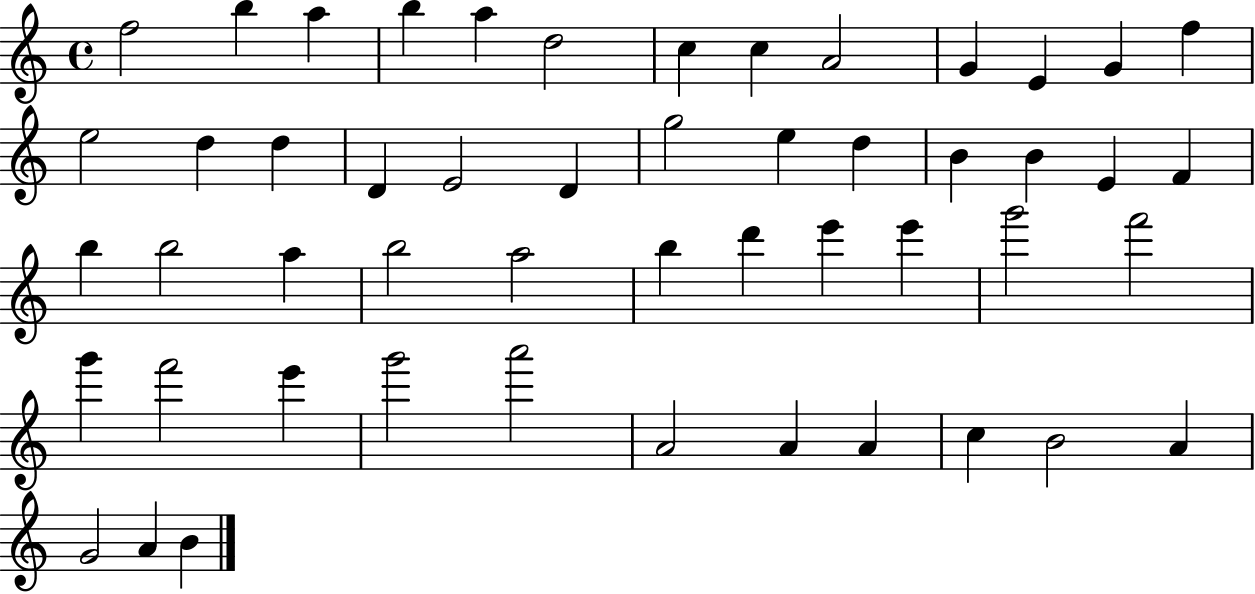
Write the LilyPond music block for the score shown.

{
  \clef treble
  \time 4/4
  \defaultTimeSignature
  \key c \major
  f''2 b''4 a''4 | b''4 a''4 d''2 | c''4 c''4 a'2 | g'4 e'4 g'4 f''4 | \break e''2 d''4 d''4 | d'4 e'2 d'4 | g''2 e''4 d''4 | b'4 b'4 e'4 f'4 | \break b''4 b''2 a''4 | b''2 a''2 | b''4 d'''4 e'''4 e'''4 | g'''2 f'''2 | \break g'''4 f'''2 e'''4 | g'''2 a'''2 | a'2 a'4 a'4 | c''4 b'2 a'4 | \break g'2 a'4 b'4 | \bar "|."
}